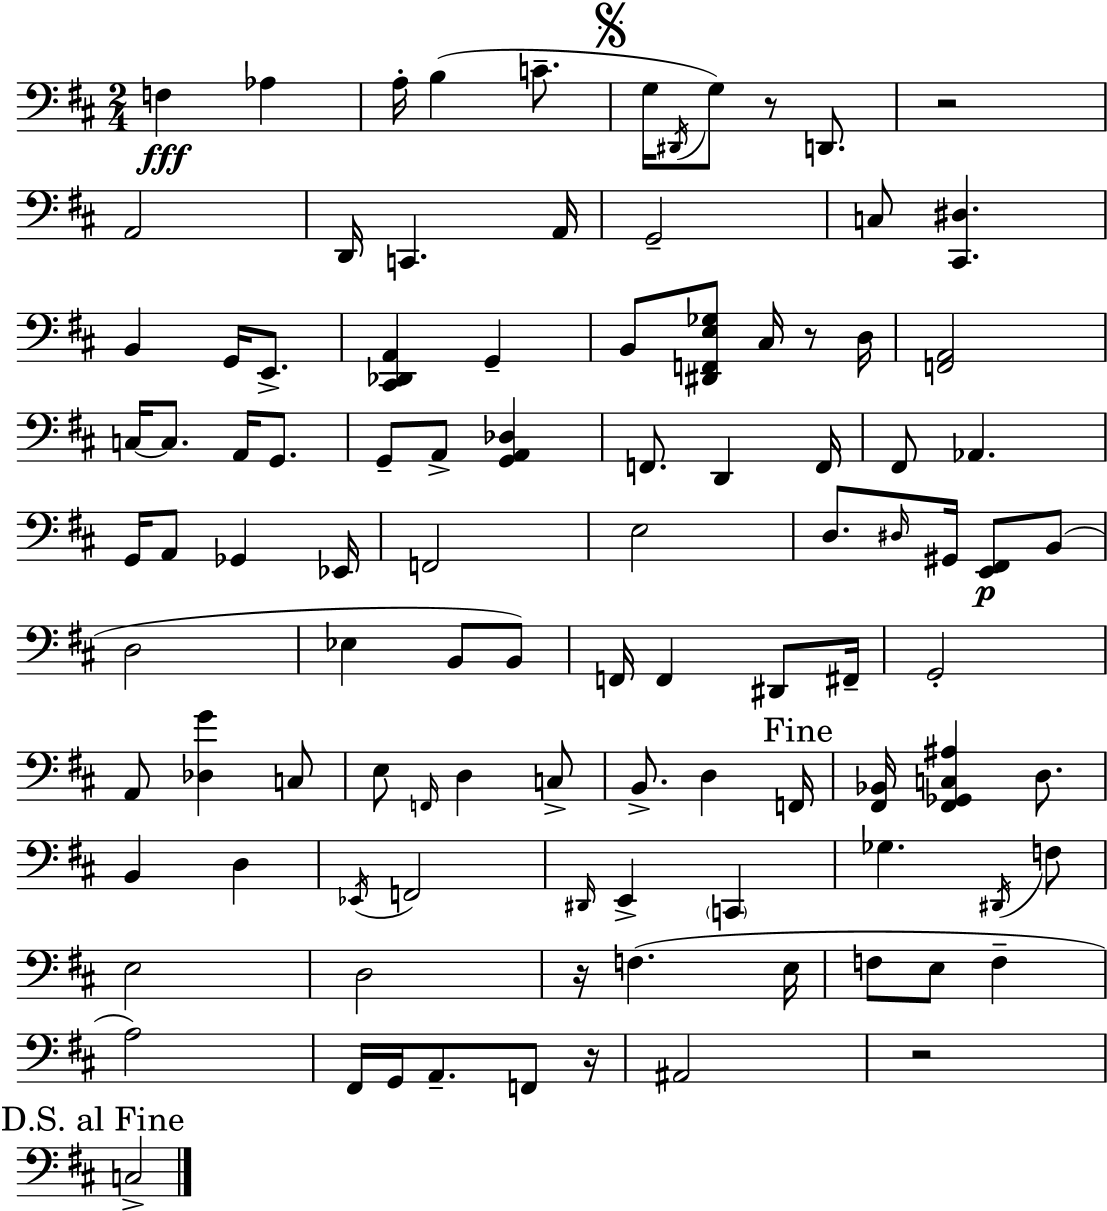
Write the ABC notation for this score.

X:1
T:
M:2/4
L:1/8
K:D clef=bass
!fff!=F,2 _A,2 | .A,/2 (B,2 !tenuto!=C3/2 !segno!| G,/2 {/^D,,/2} G,) z =D,,3/2 | z4 |
A,,4 | D,,/2 =C,,3 A,,/2 | !tenuto!G,,4 | =C, [^C,,^D,]3 |
B,,2 G,,/2 !accent!E,,3/2 | [C,,_D,,A,,]2 !tenuto!G,,2 | B,, [^D,,=F,,E,_G,] C,/2 z =D,/2 | [=F,,A,,]4 |
=C,/2- =C,3/2 A,,/2 G,,3/2 | !tenuto!G,, !accent!A,, [G,,A,,_D,]2 | =F,,3/2 D,,2 =F,,/2 | F,, _A,,3 |
G,,/2 A,, _G,,2 _E,,/2 | =F,,4 | E,4 | D,3/2 {^D,/2} ^G,,/2 !p![E,,F,,] (B,, |
D,4 | _E,2 B,, B,,) | =F,,/2 =F,,2 ^D,, !tenuto!^F,,/2 | .G,,4 |
A,, [_D,G]2 =C, | E, {=F,,/2} D,2 !accent!=C, | !accent!B,,3/2 D,2 =F,,/2 "^Fine"| [F,,_B,,]/2 [F,,_G,,=C,^A,]2 D,3/2 |
B,,2 D,2 | {/_E,,/2} =F,,4 | {^D,,/2} !accent!E,,2 =C,,2 | _G,3 {/^D,,/2} =F, |
E,4 | D,4 | z/2 (=F,3 E,/2 | =F, E, !tenuto!=F,2 |
A,4) | F,,/2 G,,/2 !tenuto!A,,3/2 =F,, z/2 | ^A,,4 | z4 |
!accent!=C,4 "^D.S. al Fine"|]